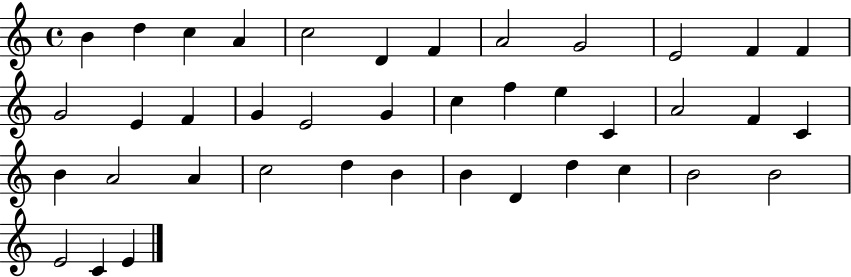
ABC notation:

X:1
T:
M:C
L:1/8
K:C
B2 d2 c2 A2 | c4 D2 F2 | A4 G4 | E4 F2 F2 |
G4 E2 F2 | G2 E4 G2 | c2 f2 e2 C2 | A4 F2 C2 |
B2 A4 A2 | c4 d2 B2 | B2 D2 d2 c2 | B4 B4 |
E4 C2 E2 |]